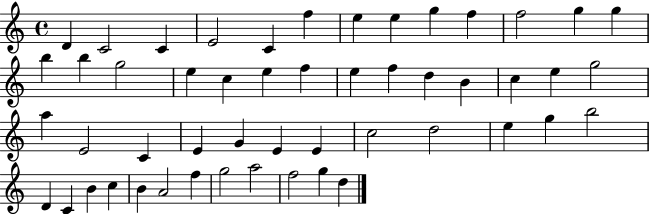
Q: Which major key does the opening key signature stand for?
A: C major